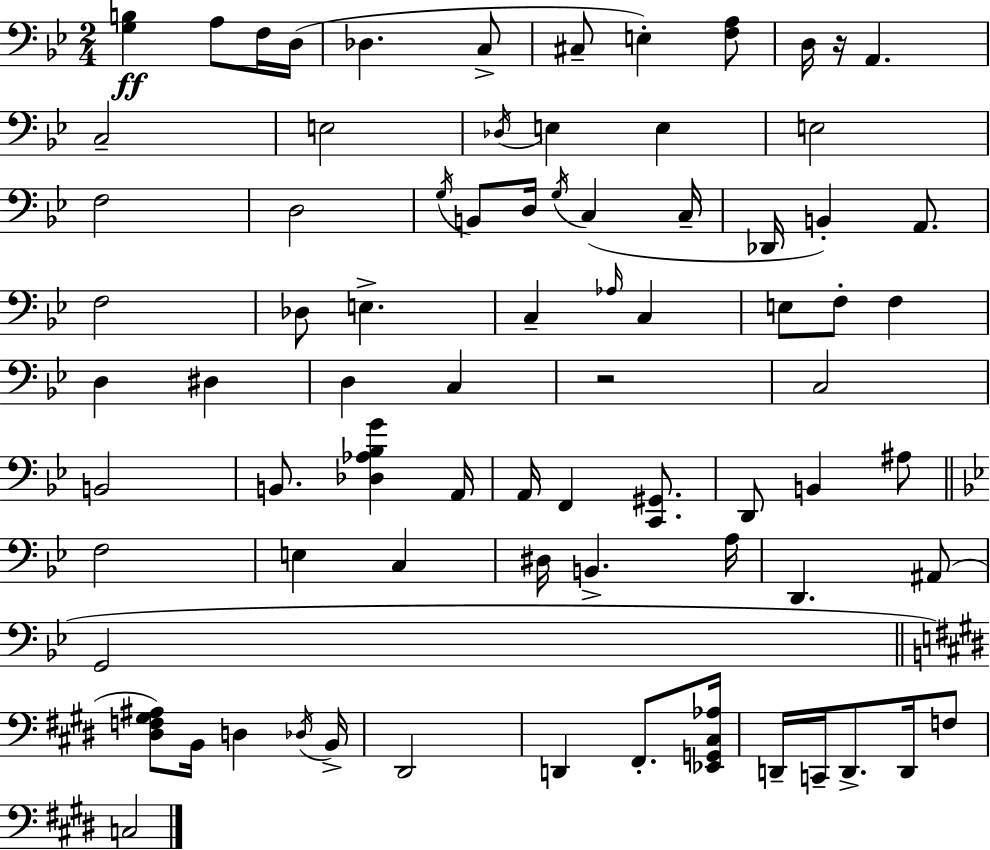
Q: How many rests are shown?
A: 2